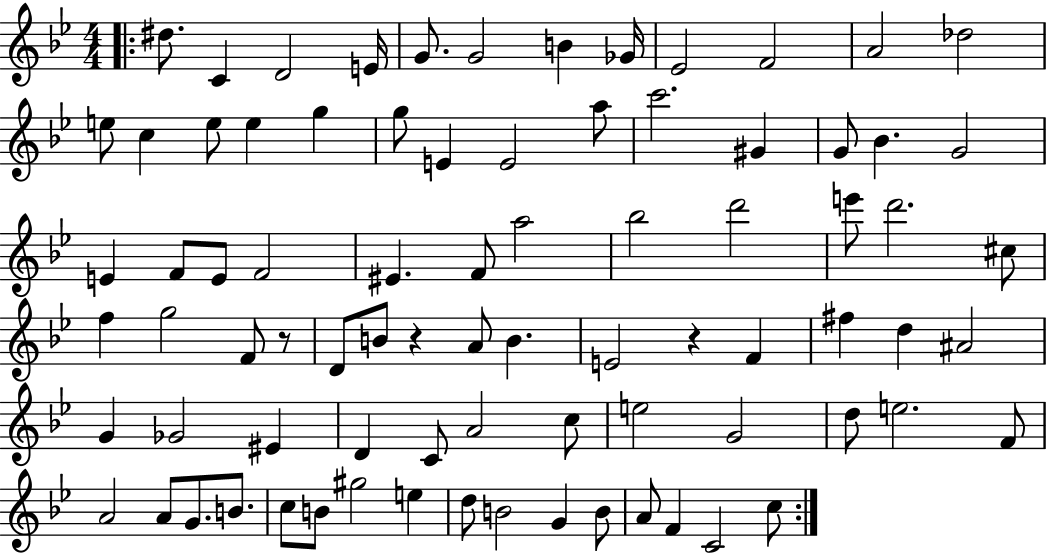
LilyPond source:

{
  \clef treble
  \numericTimeSignature
  \time 4/4
  \key bes \major
  \repeat volta 2 { \bar ".|:" dis''8. c'4 d'2 e'16 | g'8. g'2 b'4 ges'16 | ees'2 f'2 | a'2 des''2 | \break e''8 c''4 e''8 e''4 g''4 | g''8 e'4 e'2 a''8 | c'''2. gis'4 | g'8 bes'4. g'2 | \break e'4 f'8 e'8 f'2 | eis'4. f'8 a''2 | bes''2 d'''2 | e'''8 d'''2. cis''8 | \break f''4 g''2 f'8 r8 | d'8 b'8 r4 a'8 b'4. | e'2 r4 f'4 | fis''4 d''4 ais'2 | \break g'4 ges'2 eis'4 | d'4 c'8 a'2 c''8 | e''2 g'2 | d''8 e''2. f'8 | \break a'2 a'8 g'8. b'8. | c''8 b'8 gis''2 e''4 | d''8 b'2 g'4 b'8 | a'8 f'4 c'2 c''8 | \break }
}